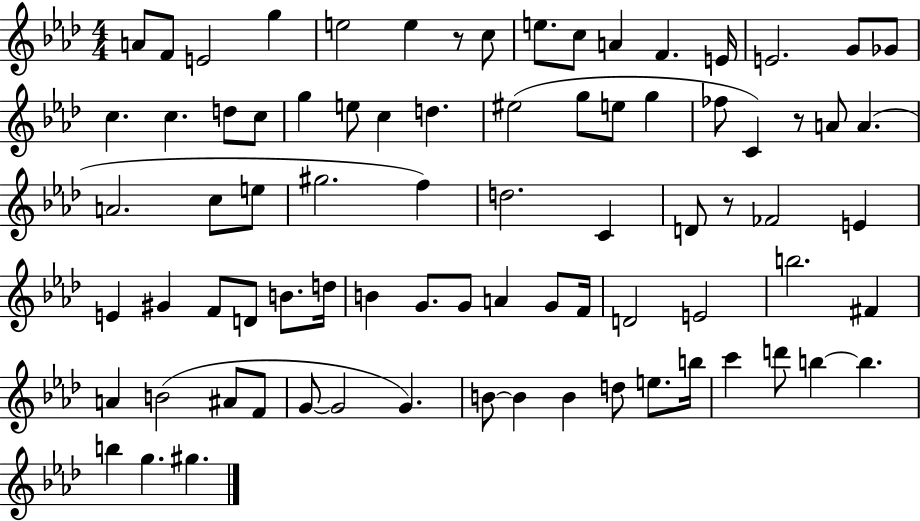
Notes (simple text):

A4/e F4/e E4/h G5/q E5/h E5/q R/e C5/e E5/e. C5/e A4/q F4/q. E4/s E4/h. G4/e Gb4/e C5/q. C5/q. D5/e C5/e G5/q E5/e C5/q D5/q. E#5/h G5/e E5/e G5/q Fb5/e C4/q R/e A4/e A4/q. A4/h. C5/e E5/e G#5/h. F5/q D5/h. C4/q D4/e R/e Fb4/h E4/q E4/q G#4/q F4/e D4/e B4/e. D5/s B4/q G4/e. G4/e A4/q G4/e F4/s D4/h E4/h B5/h. F#4/q A4/q B4/h A#4/e F4/e G4/e G4/h G4/q. B4/e B4/q B4/q D5/e E5/e. B5/s C6/q D6/e B5/q B5/q. B5/q G5/q. G#5/q.